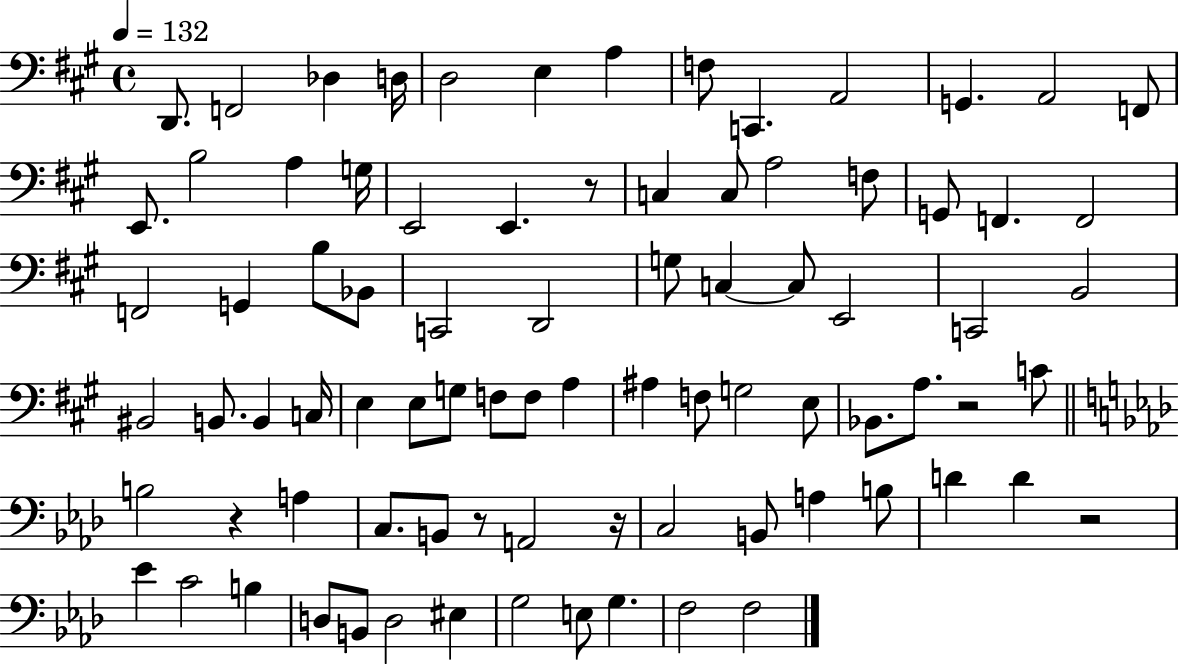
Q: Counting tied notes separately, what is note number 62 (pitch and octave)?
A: B2